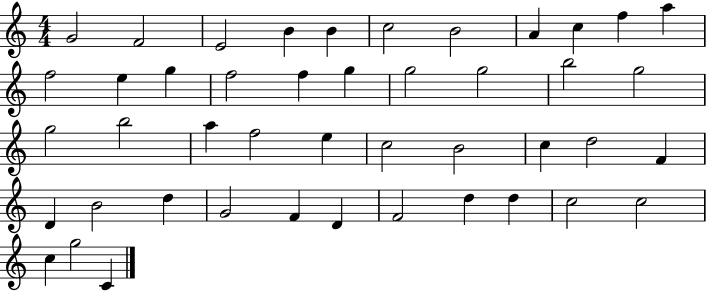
G4/h F4/h E4/h B4/q B4/q C5/h B4/h A4/q C5/q F5/q A5/q F5/h E5/q G5/q F5/h F5/q G5/q G5/h G5/h B5/h G5/h G5/h B5/h A5/q F5/h E5/q C5/h B4/h C5/q D5/h F4/q D4/q B4/h D5/q G4/h F4/q D4/q F4/h D5/q D5/q C5/h C5/h C5/q G5/h C4/q